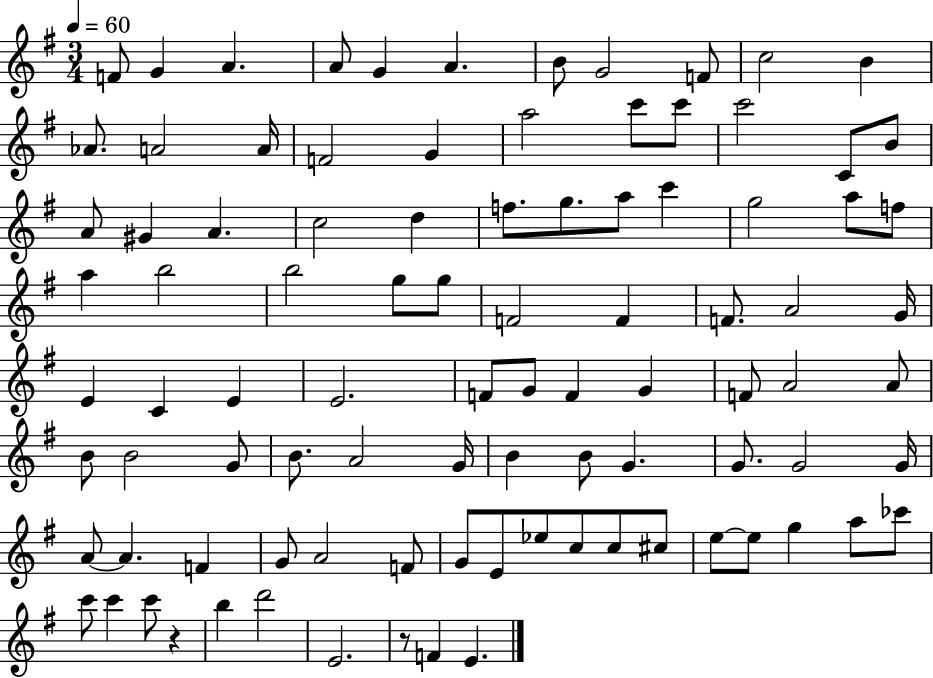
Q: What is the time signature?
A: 3/4